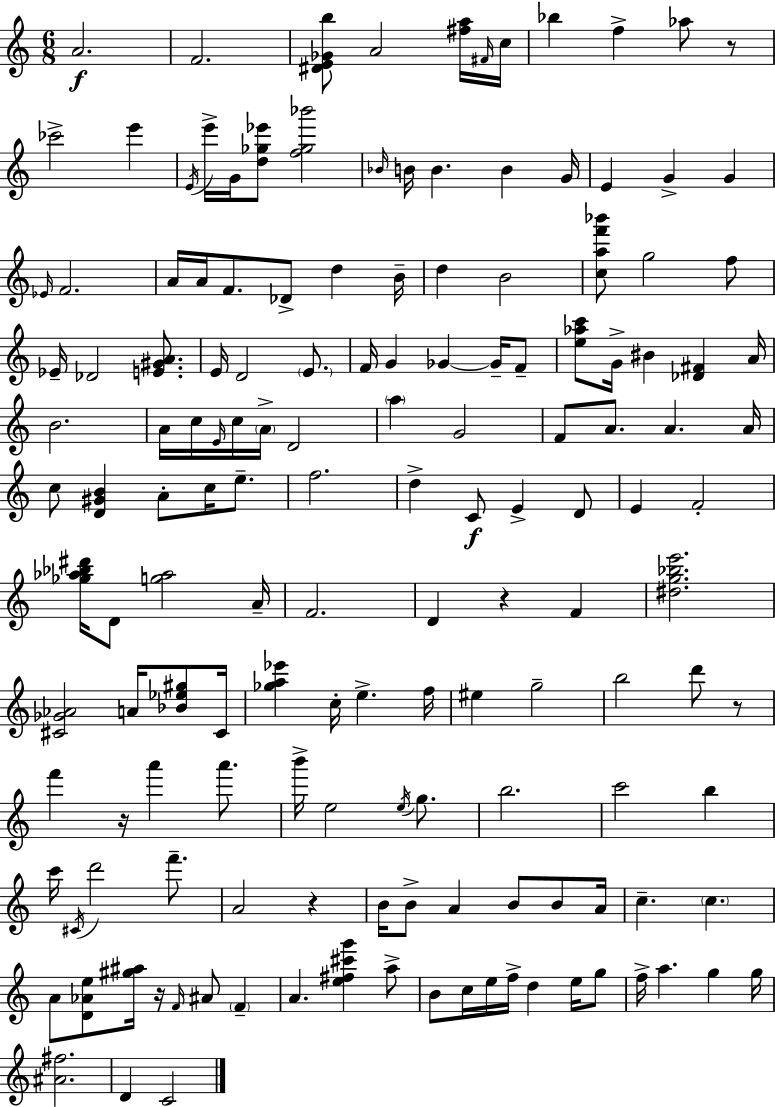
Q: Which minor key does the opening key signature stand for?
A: A minor